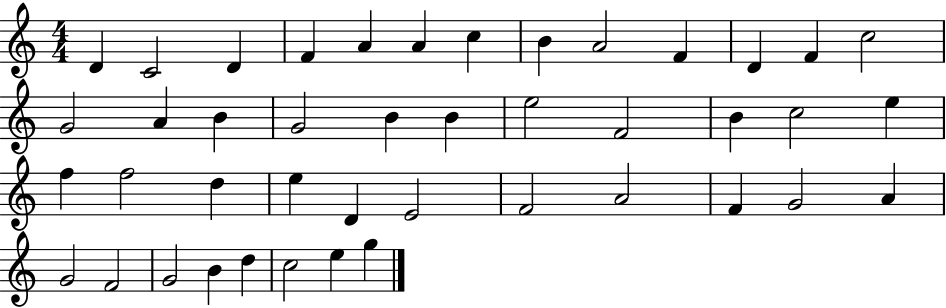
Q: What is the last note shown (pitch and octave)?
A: G5